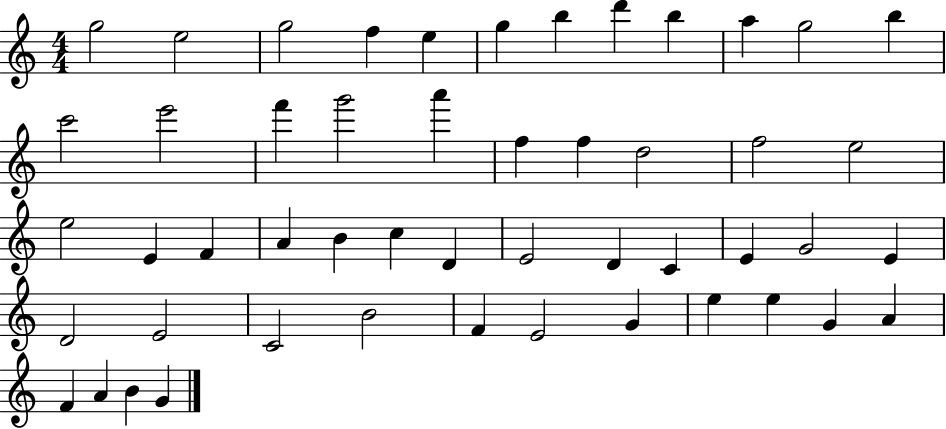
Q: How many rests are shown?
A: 0